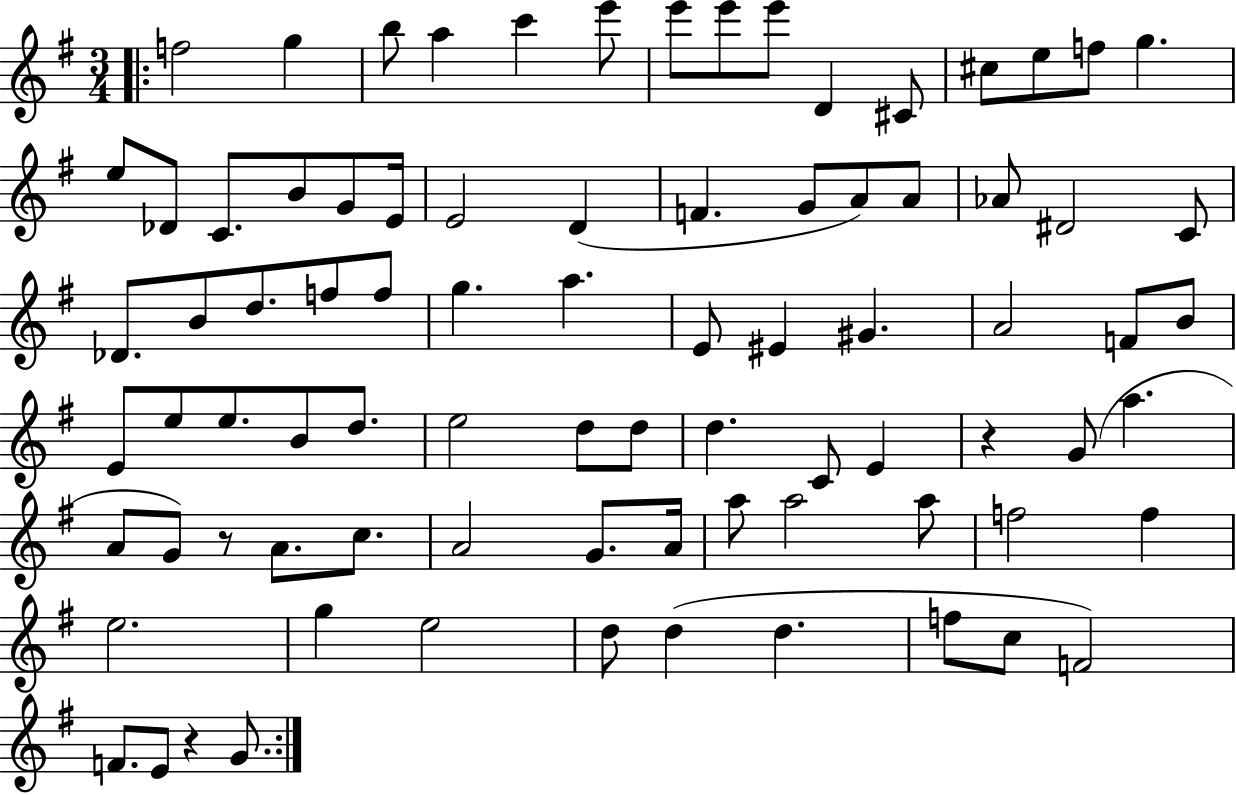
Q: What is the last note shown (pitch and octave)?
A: G4